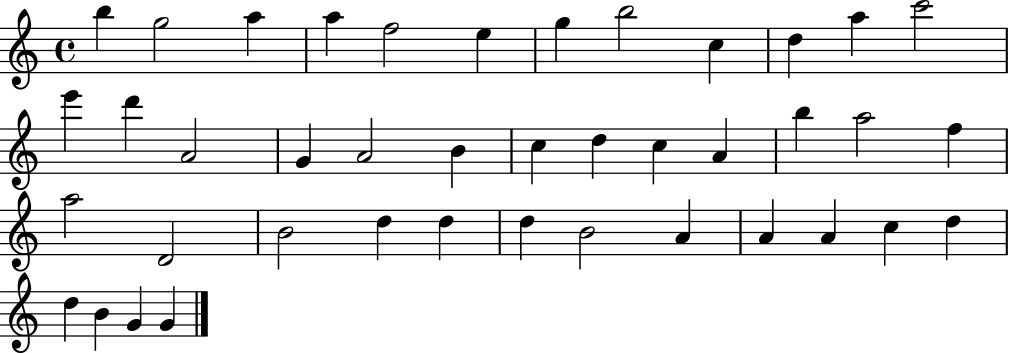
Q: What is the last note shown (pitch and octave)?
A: G4